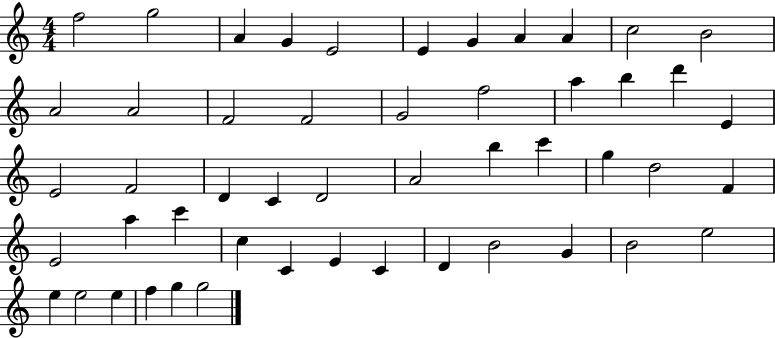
F5/h G5/h A4/q G4/q E4/h E4/q G4/q A4/q A4/q C5/h B4/h A4/h A4/h F4/h F4/h G4/h F5/h A5/q B5/q D6/q E4/q E4/h F4/h D4/q C4/q D4/h A4/h B5/q C6/q G5/q D5/h F4/q E4/h A5/q C6/q C5/q C4/q E4/q C4/q D4/q B4/h G4/q B4/h E5/h E5/q E5/h E5/q F5/q G5/q G5/h